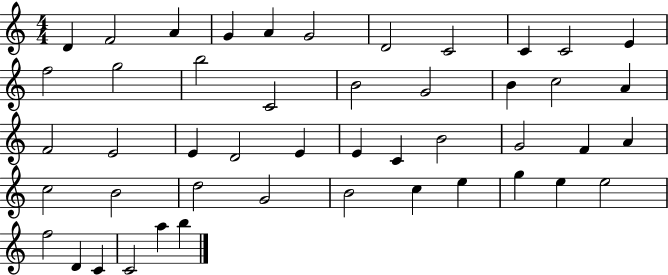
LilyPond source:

{
  \clef treble
  \numericTimeSignature
  \time 4/4
  \key c \major
  d'4 f'2 a'4 | g'4 a'4 g'2 | d'2 c'2 | c'4 c'2 e'4 | \break f''2 g''2 | b''2 c'2 | b'2 g'2 | b'4 c''2 a'4 | \break f'2 e'2 | e'4 d'2 e'4 | e'4 c'4 b'2 | g'2 f'4 a'4 | \break c''2 b'2 | d''2 g'2 | b'2 c''4 e''4 | g''4 e''4 e''2 | \break f''2 d'4 c'4 | c'2 a''4 b''4 | \bar "|."
}